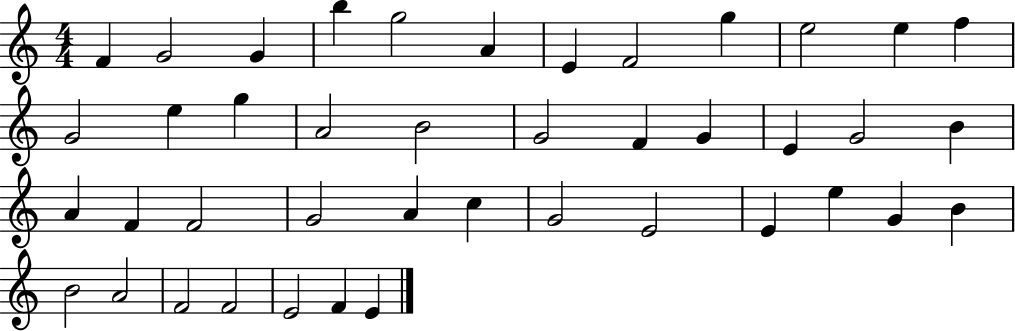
{
  \clef treble
  \numericTimeSignature
  \time 4/4
  \key c \major
  f'4 g'2 g'4 | b''4 g''2 a'4 | e'4 f'2 g''4 | e''2 e''4 f''4 | \break g'2 e''4 g''4 | a'2 b'2 | g'2 f'4 g'4 | e'4 g'2 b'4 | \break a'4 f'4 f'2 | g'2 a'4 c''4 | g'2 e'2 | e'4 e''4 g'4 b'4 | \break b'2 a'2 | f'2 f'2 | e'2 f'4 e'4 | \bar "|."
}